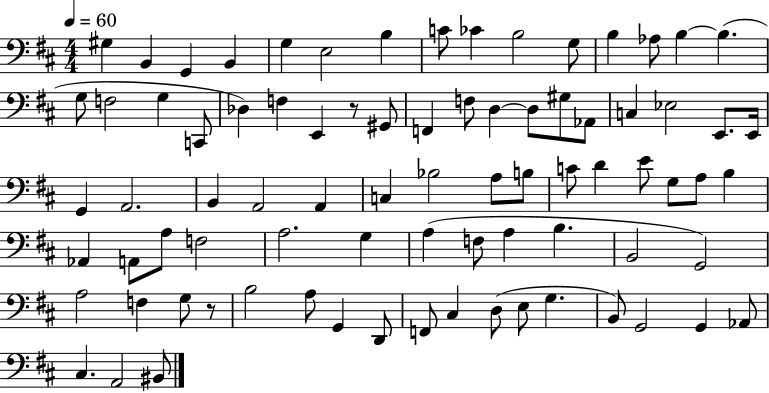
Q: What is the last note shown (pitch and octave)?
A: B#2